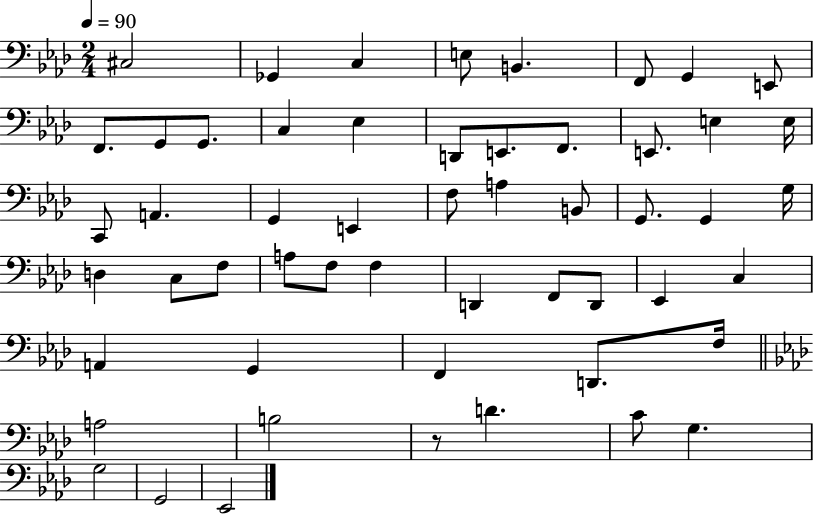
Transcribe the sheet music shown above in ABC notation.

X:1
T:
M:2/4
L:1/8
Q:1/4=90
K:Ab clef=bass
^C,4 | _G,,2 C,2 | =E, =B,,3 | F,, G,,2 =E,, |
F,,3/2 G,, G,,3/2 | C,2 E,2 | =D,, =E,,3/2 F,,3/2 | =E,,3/2 =E,2 =E,/2 |
C,, =A,,3 | G,,2 =E,,2 | F, =A,2 =B,, | G,,3/2 G,,2 G,/2 |
=D,2 C, F, | =A, F, F,2 | =D,,2 F,, =D,, | E,,2 C,2 |
=A,,2 G,,2 | F,,2 =D,,3/2 F,/2 ||
K:Ab clef=bass
=A,4 | =B,4 | z =D3 | C G,3 |
G,4 | G,,4 | E,,4 |]